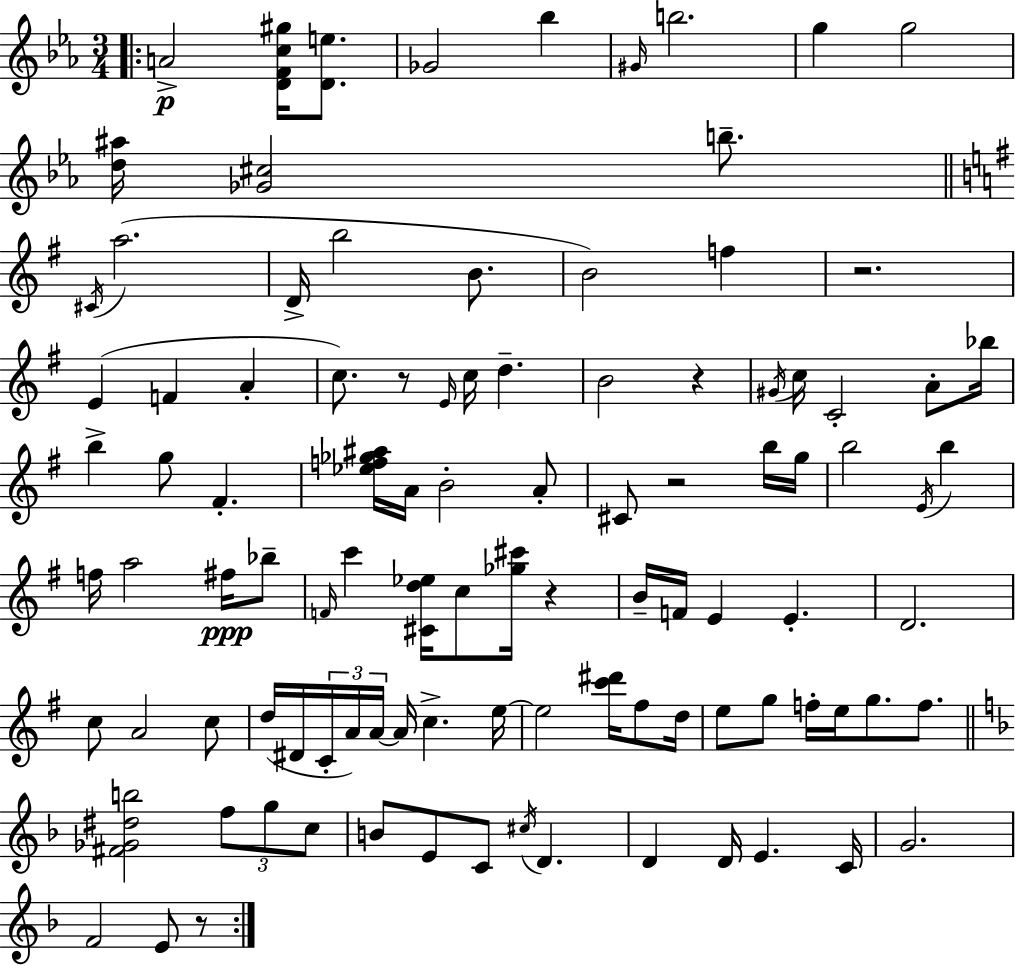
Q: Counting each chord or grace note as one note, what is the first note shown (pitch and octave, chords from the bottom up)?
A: A4